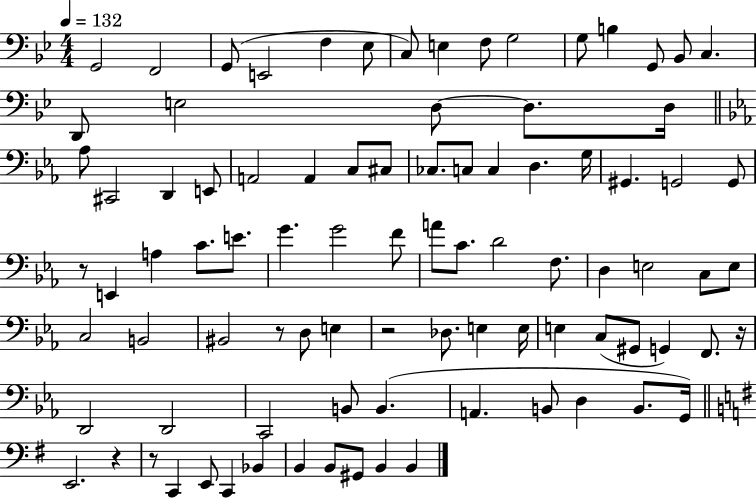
X:1
T:
M:4/4
L:1/8
Q:1/4=132
K:Bb clef=bass
G,,4 F,,4 | (G,, =E,,4 F,2 _E, | C,) =E,2 F, G,4 | G, =B,2 G,, _B,, C,3 |
D,, =E,4 D,- D,3/2 D,/2 ||
K:Eb clef=bass
A, ^C,,4 D,,2 =E,, | =A,,4 =A,,2 C, ^C, | _C,3/2 =C, =C,2 D,3 G,/2 | ^G,,3 =G,,4 =G,, |
z =E,,2 =A,2 C3/2 =E3/2 | G3 G4 F | =A C3/2 D4 F,3/2 | D,2 =E,4 C, =E, |
C,4 =B,,4 | ^B,,4 z D, =E,2 | z4 _D,3/2 =E,2 =E,/2 | =E,2 (C, ^G,, =G,,2) F,,3/2 z/2 |
D,,4 D,,4 | C,,4 =B,, (=B,,3 | =A,,3 =B,, D,2 =B,,3/2 G,,/2) ||
K:G clef=bass
E,,6 z2 | z C,,2 E,, C,,2 _B,,2 | B,,2 B,, ^G,, B,,2 B,,2 |]